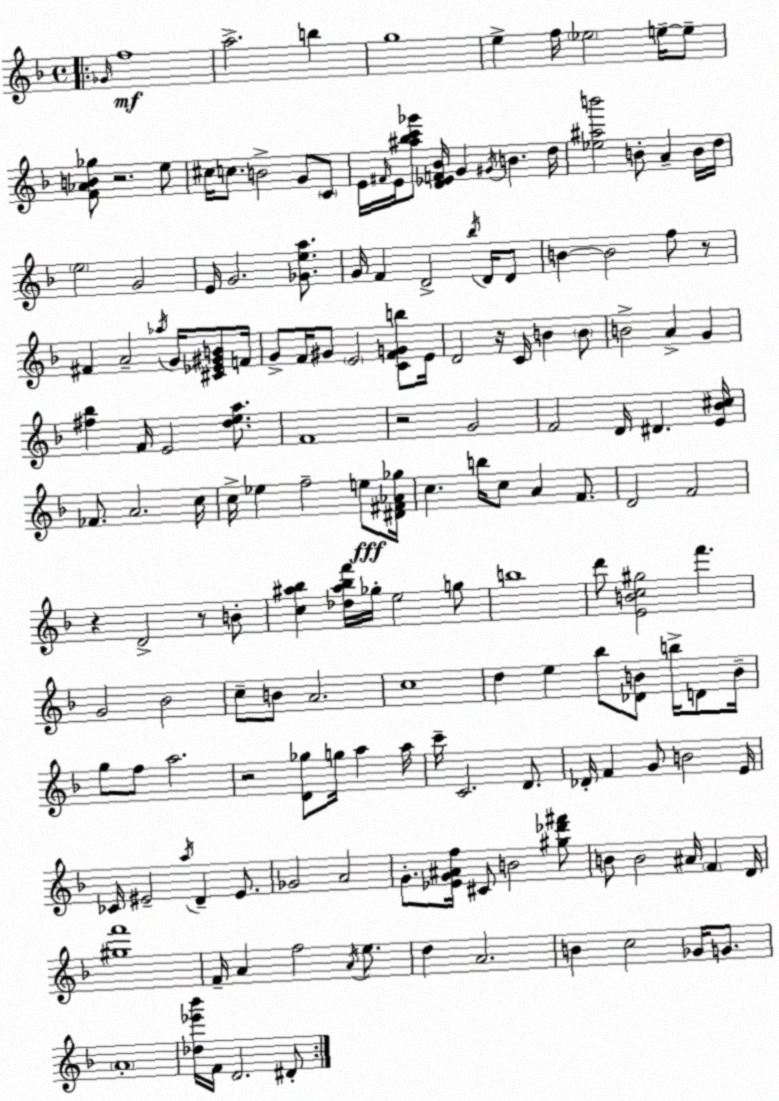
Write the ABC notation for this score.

X:1
T:
M:C
L:1/8
K:F
|: {_G/2} !mf!f8 | !accent!a6 =b2 | g8 | !accent!e2 f/2 _e4 !tenuto!=e/2- !tenuto!=e |
[F_A=B_g] z6 e | ^c/2 =c3/2 !accent!=B4 G =C | E/2 {^F/2} E/2 [^abc'_g'] [D_E=FB]/2 =G2 {/^G/2} =B3 d/2 | [_e^a=b']4 .=B !tenuto!=A2 =B/2 d/2 |
e4 G4 | E/2 G6 [_Gea]3/2 | G/2 F2 !accent!D4 {/b/2} D/2 D | =B2- =B4 f z |
^F2 !tenuto!A4 {/_a/2} G/2 [^C_E^G=B] =F/2 | !accent!G F/2 ^G E4 [CF=G=b] E/2 | D4 z/2 C/2 =B2 =B | !accent!=B4 !accent!A2 G2 |
[^fb]2 =F/2 E4 [dea]3/2 | F8 | z4 G4 | F4 D/2 ^D3 [EB^c]/2 |
_F3/2 A6 c/2 | !accent!c/2 _e2 !tenuto!f4 !fff!=e [^D^F_A_g]/2 | c3 =b/2 c A2 F3/2 | D4 F4 |
z2 !accent!D4 z .=B | [c^ab]2 [_d^abf']/2 ._g/2 e4 =g | =b8 | d' [E=Bc^g]4 f'3 |
G4 B4 | !tenuto!c =B A6 | c8 | d2 e2 b [_D=B] !accent!=b/2 =D !tenuto!=B/2 |
g f a6 | z4 [D_g] =g/2 a2 a/2 | !tenuto!c'/2 C6 D3/2 | ._D/2 F2 G =B4 E/2 |
_C/2 !tenuto!^E4 {/a/2} !tenuto!D2 ^E3/2 | _G4 A4 | .G3/2 [_EG^Af]/2 ^C =B4 [^g_d'^f'] | =B =B4 ^A/2 F2 D/2 |
[^gf']8 | !tenuto!F/2 A2 f4 {/A/2} e3/2 | d2 A6 | =B2 c4 _G/2 =G3/2 |
.A8 | [_d_e'b']/2 F/2 =D6 .^D :|